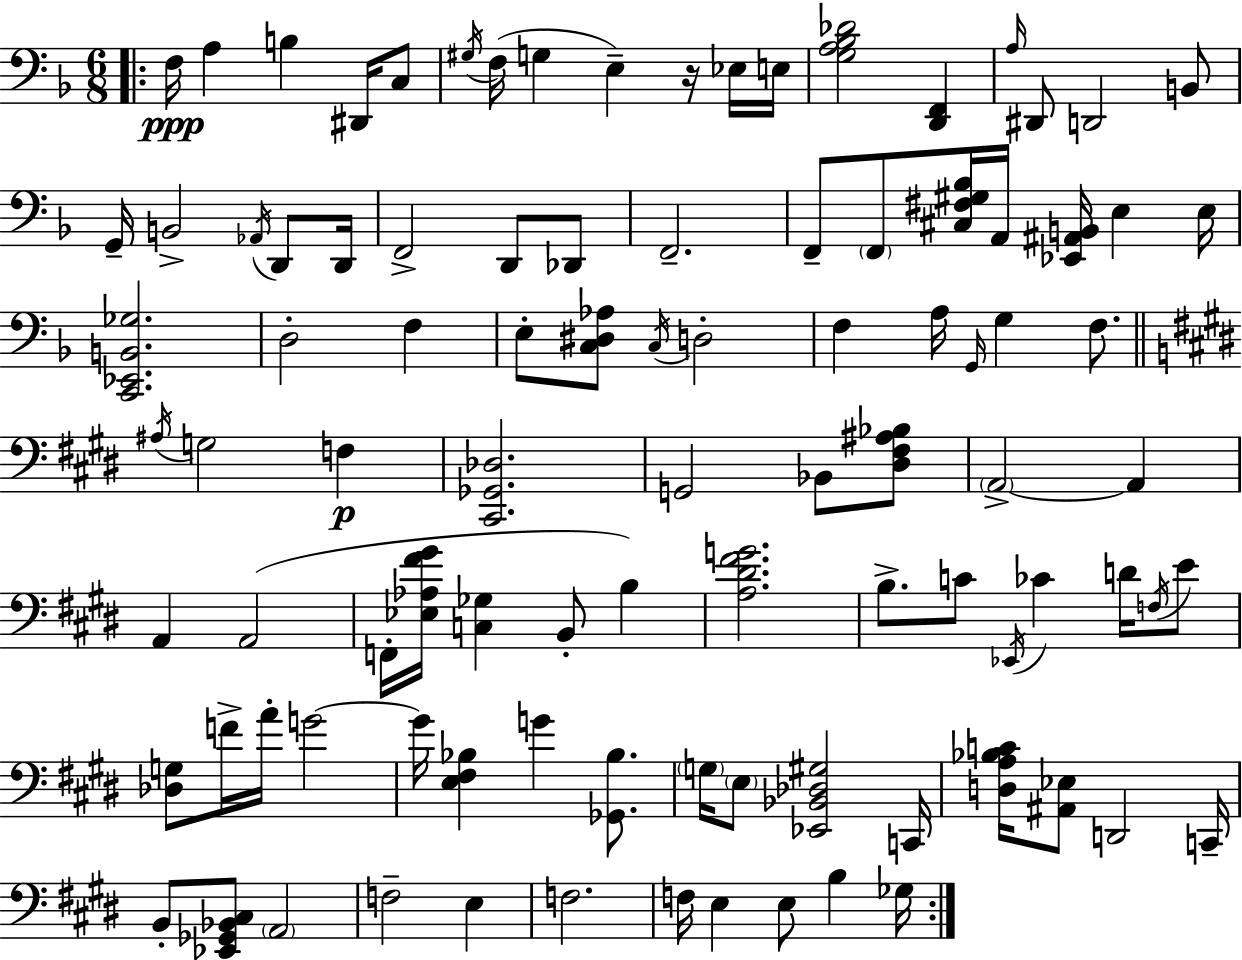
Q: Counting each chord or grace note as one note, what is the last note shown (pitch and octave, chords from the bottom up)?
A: Gb3